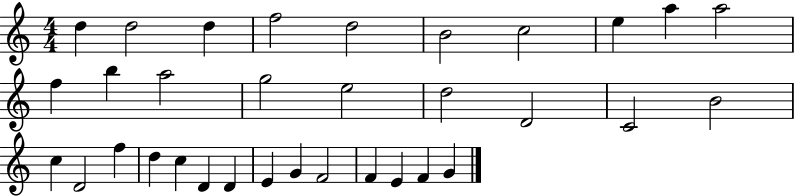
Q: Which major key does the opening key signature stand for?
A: C major